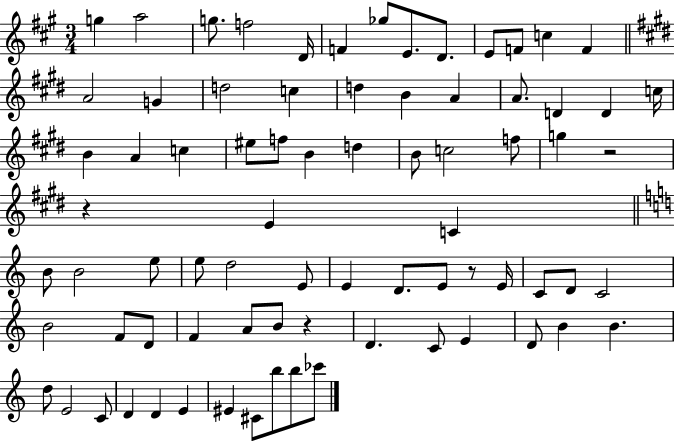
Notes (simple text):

G5/q A5/h G5/e. F5/h D4/s F4/q Gb5/e E4/e. D4/e. E4/e F4/e C5/q F4/q A4/h G4/q D5/h C5/q D5/q B4/q A4/q A4/e. D4/q D4/q C5/s B4/q A4/q C5/q E#5/e F5/e B4/q D5/q B4/e C5/h F5/e G5/q R/h R/q E4/q C4/q B4/e B4/h E5/e E5/e D5/h E4/e E4/q D4/e. E4/e R/e E4/s C4/e D4/e C4/h B4/h F4/e D4/e F4/q A4/e B4/e R/q D4/q. C4/e E4/q D4/e B4/q B4/q. D5/e E4/h C4/e D4/q D4/q E4/q E#4/q C#4/e B5/e B5/e Cb6/e